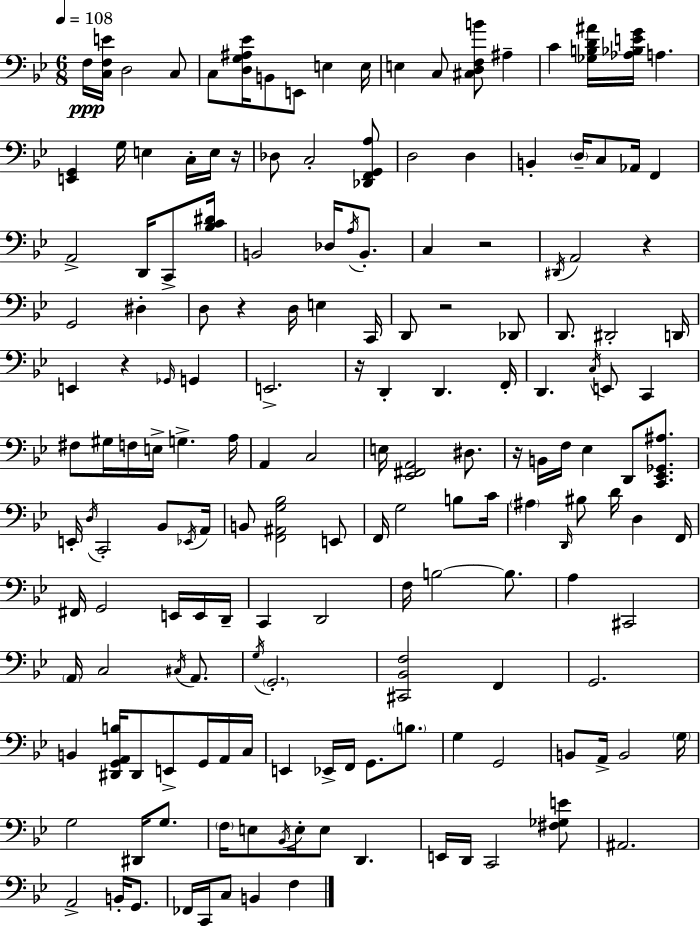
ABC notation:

X:1
T:
M:6/8
L:1/8
Q:1/4=108
K:Gm clef=bass
!ppp!F,/2 [C,F,=E]/2 D,4 C, | C, [D,G,^A,E]/2 =B,, =E,, =E,2 =E,/2 | =E,2 C, [^C,D,F,=B] !tenuto!^A,2 | C2 [_G,=B,D^A]/2 [_A,_B,=E=G]/2 =A,3 |
[=E,,G,,]2 G,/2 =E,2 .C,/2 =E,/2 z/2 | _D, .C,4 [_D,,F,,G,,A,] | D,4 D,2 | .=B,,2 !tenuto!D,/2 C, _A,,/2 F,,2 |
!accent!A,,4 D,,/2 !accent!C,, [B,C^D]/2 | =B,,4 _D,/2 {/A,/2} .=B,,3/2 | C,2 z4 | {/^D,,/2} A,,4 z2 |
G,,4 .^D,2 | D, z2 D,/2 =E,2 C,,/2 | D,, z4 _D,, | D,,3/2 .^D,,4 =D,,/2 |
=E,,2 z2 {_G,,/2} =G,,2 | !accent!=E,,6 | z/2 .D,,2 D,,3 .F,,/2 | D,,3 {/C,/2} =E,, C,,2 |
^F, ^G,/2 =F,/2 !accent!=E,/2 !accent!=G,3 A,/2 | A,,2 C,4 | =E,/2 [_E,,^F,,A,,]4 ^D,3/2 | z/2 =B,,/2 F,/2 E,2 D,, [C,,E,,_G,,^A,]3/2 |
.=E,,/2 {/D,/2} .C,,4 B,, {/_E,,/2} A,,/2 | =B,, [F,,^A,,G,_B,]4 =E,, | F,,/2 G,4 =B, C/2 | ^A,2 {D,,/2} ^B, D/2 D,2 F,,/2 |
^F,,/2 G,,4 =E,,/2 =E,,/2 !tenuto!D,,/2 | C,,2 D,,4 | F,/2 =B,4- =B,3/2 | A,2 ^C,,4 |
A,,/2 C,4 {/^C,/2} A,,3/2 | {/G,/2} .G,,6 | [^C,,B,,F,]4 F,,2 | G,,6 |
=B,,2 [^D,,G,,A,,=B,]/2 ^D,, !accent!=E,, G,,/2 A,,/2 C,/2 | =E,,2 !accent!_E,,/2 F,,/2 G,,3/2 =B,3/2 | G,2 G,,4 | =B,, !accent!A,,/2 =B,,4 G,/2 |
G,4 ^D,,/2 G,3/2 | F,/2 =E, {/B,,/2} .=E,/2 =E, D,,3 | =E,,/2 D,,/2 C,,4 [^F,_G,=E] | ^A,,6 |
!accent!A,,4 .=B,,/2 G,,3/2 | _F,,/2 C,,/2 C, =B,,2 =F,2 |]